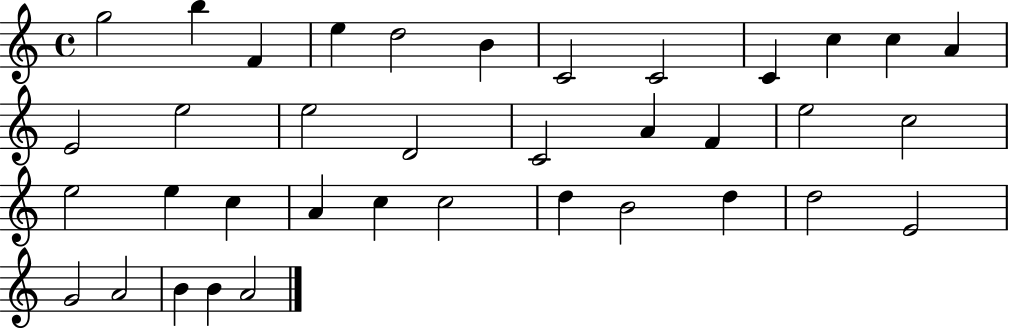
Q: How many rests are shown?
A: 0